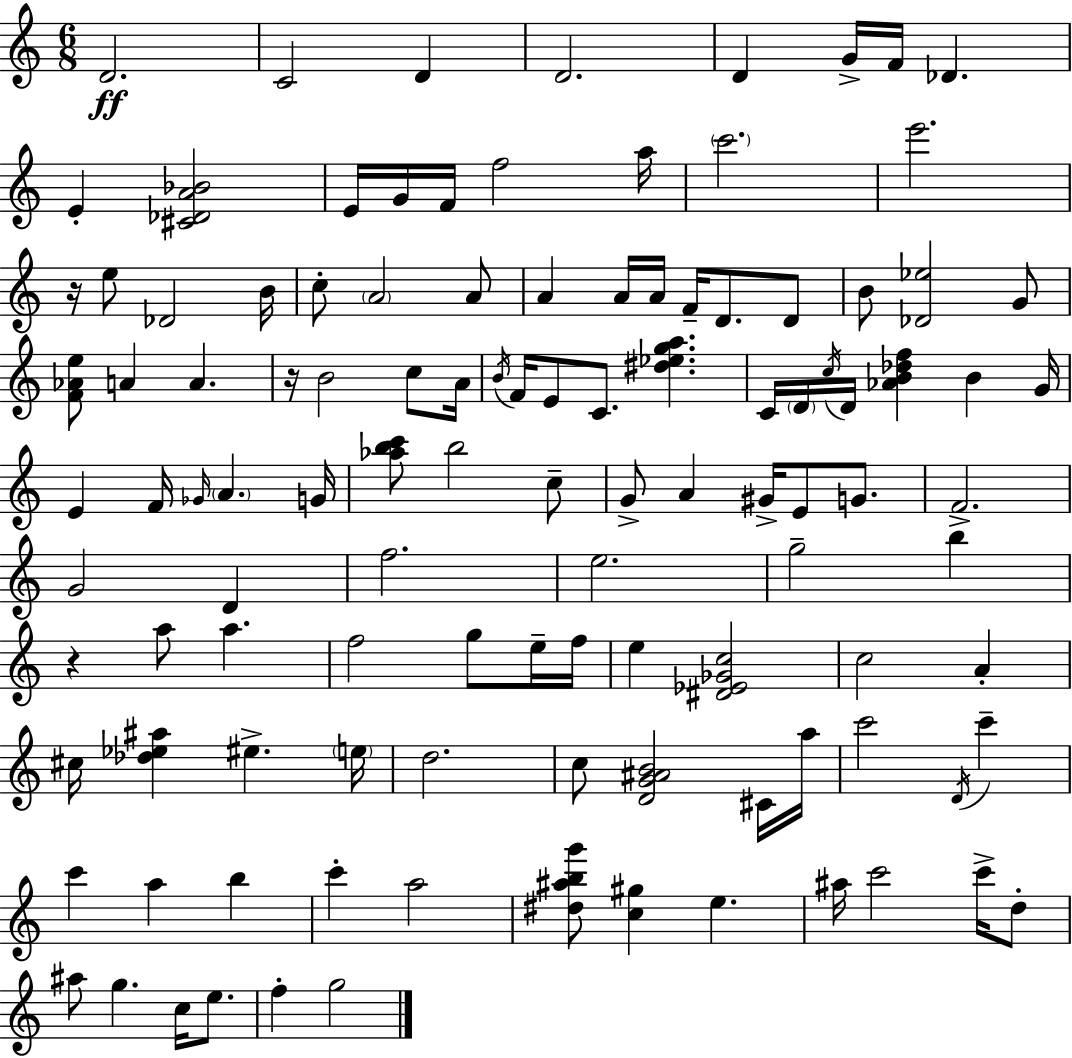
{
  \clef treble
  \numericTimeSignature
  \time 6/8
  \key a \minor
  d'2.\ff | c'2 d'4 | d'2. | d'4 g'16-> f'16 des'4. | \break e'4-. <cis' des' a' bes'>2 | e'16 g'16 f'16 f''2 a''16 | \parenthesize c'''2. | e'''2. | \break r16 e''8 des'2 b'16 | c''8-. \parenthesize a'2 a'8 | a'4 a'16 a'16 f'16-- d'8. d'8 | b'8 <des' ees''>2 g'8 | \break <f' aes' e''>8 a'4 a'4. | r16 b'2 c''8 a'16 | \acciaccatura { b'16 } f'16 e'8 c'8. <dis'' ees'' g'' a''>4. | c'16 \parenthesize d'16 \acciaccatura { c''16 } d'16 <aes' b' des'' f''>4 b'4 g'16 | \break e'4 f'16 \grace { ges'16 } \parenthesize a'4. g'16 | <aes'' b'' c'''>8 b''2 c''8-- | g'8-> a'4 gis'16-> e'8 g'8. | f'2.-> | \break g'2 d'4 | f''2. | e''2. | g''2-- b''4 | \break r4 a''8 a''4. | f''2 g''8 e''16-- f''16 | e''4 <dis' ees' ges' c''>2 | c''2 a'4-. | \break cis''16 <des'' ees'' ais''>4 eis''4.-> \parenthesize e''16 | d''2. | c''8 <d' g' ais' b'>2 cis'16 a''16 | c'''2 \acciaccatura { d'16 } c'''4-- | \break c'''4 a''4 b''4 | c'''4-. a''2 | <dis'' ais'' b'' g'''>8 <c'' gis''>4 e''4. | ais''16 c'''2 c'''16-> d''8-. | \break ais''8 g''4. c''16 e''8. | f''4-. g''2 | \bar "|."
}